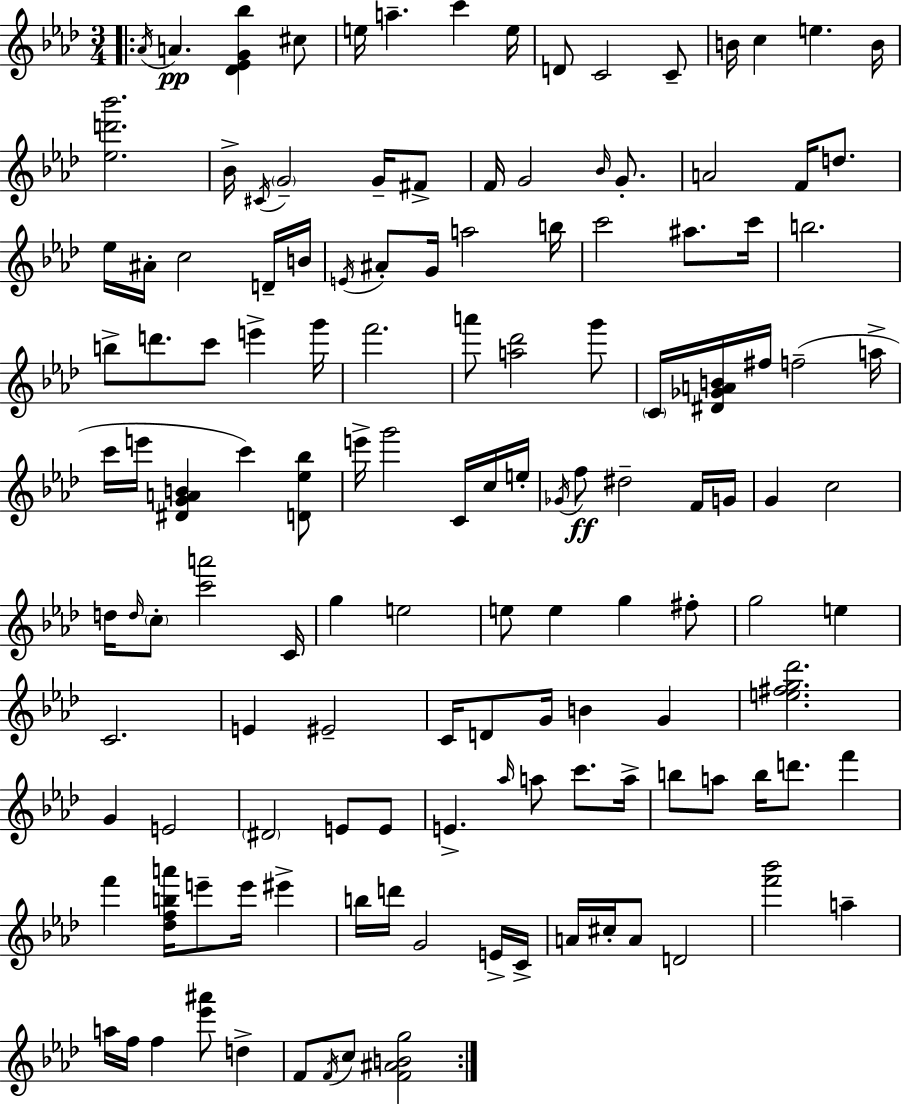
X:1
T:
M:3/4
L:1/8
K:Ab
|: {/A/2} !pp!=A3 [DEGb]2 ^c | =e/2 !tenuto!=a3 c'2 =e/2 | =D C4 !tenuto!C | =B/2 c2 =e3 =B/2 |
[e=d'b']6 | !accent!B/2 {/^C/2} !tenuto!G4 !tenuto!G/2 !accent!^F | F/2 G4 {B/2} .G3/2 | =A4 F/2 =d3/2 |
e/2 .^A/2 c4 !tenuto!=D/2 =B/2 | {/=E/2} .^A G/2 =a4 =b/2 | c'4 ^a3/2 c'/2 | =b6 |
!accent!=b =d'3/2 c' !accent!=e'2 g'/2 | f'6 | =a' [=ad']4 g' | C/2 [^D_G=A=B]/2 ^f/2 (!tenuto!=f4 !accent!=a/2 |
c'/2 =e'/2 [^DG=A=B]2 c'2) [=D_e_b] | !accent!=e'/2 g'4 C/2 c/2 .=e/2 | {/_G/2} !ff!f !tenuto!^d4 F/2 =G/2 | G2 c4 |
=d/2 {=d/2} .c [c'=a']4 C/2 | g2 =e4 | =e =e2 g2 .^f | g4 =e2 |
C6 | =E2 !tenuto!^E4 | C/2 =D G/2 =B2 G2 | [=e^fgd']6 |
G2 =E4 | ^D4 =E =E | !accent!=E3 {a/2} =a c'3/2 !accent!=a/2 | =b =a =b/2 =d'3/2 f'2 |
f'2 [df=b=a']/2 !tenuto!=e' =e'/2 !accent!^e'2 | =b/2 =d'/2 G4 !accent!=E/2 !accent!C/2 | =A/2 .^c/2 =A =D4 | [f'b']4 !tenuto!=a2 |
=a/2 f/2 f2 [e'^a'] !accent!=d2 | F {/F/2} c [F^A=Bg]4 :|